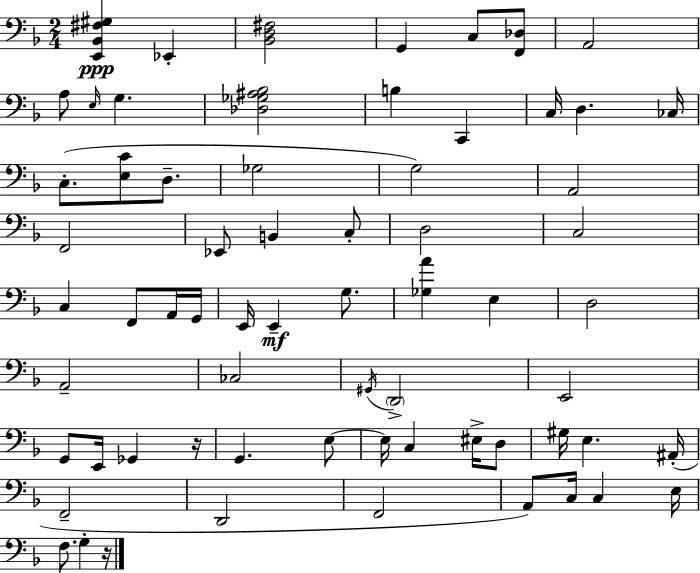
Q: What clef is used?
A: bass